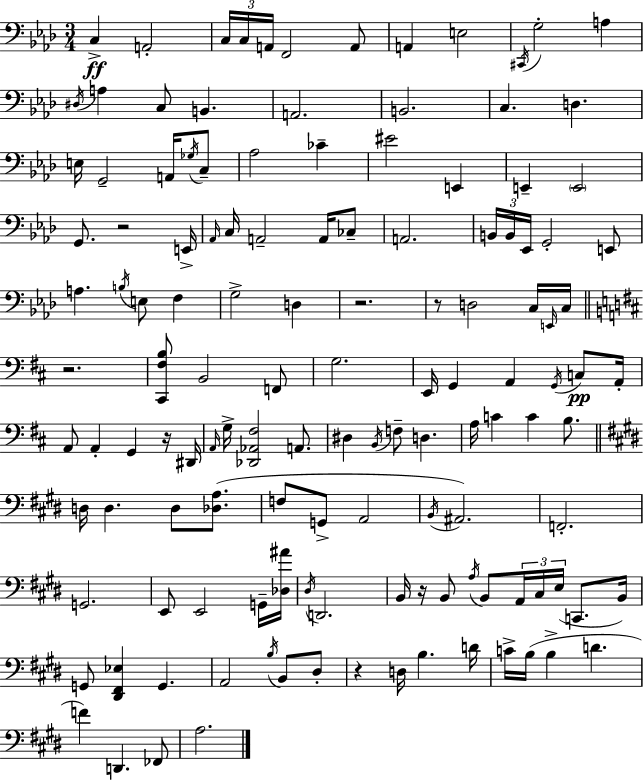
C3/q A2/h 3(C3/s C3/s A2/s) F2/h A2/e A2/q E3/h {C#2/s} G3/h A3/q {D#3/s} A3/q C3/e B2/q. A2/h. B2/h. C3/q. D3/q. E3/s G2/h A2/s {Gb3/s} C3/e Ab3/h Cb4/q E#4/h E2/q E2/q E2/h G2/e. R/h E2/s {Ab2/s} C3/s A2/h A2/s Cb3/e A2/h. 3(B2/s B2/s Eb2/s) G2/h E2/e A3/q. {B3/s} E3/e F3/q G3/h D3/q R/h. R/e D3/h C3/s {E2/s} C3/s R/h. [C#2,F#3,B3]/e B2/h F2/e G3/h. E2/s G2/q A2/q {G2/s} C3/e A2/s A2/e A2/q G2/q R/s D#2/s {A2/s} G3/s [Db2,Ab2,F#3]/h A2/e. D#3/q {B2/s} F3/e D3/q. A3/s C4/q C4/q B3/e. D3/s D3/q. D3/e [Db3,A3]/e. F3/e G2/e A2/h {B2/s} A#2/h. F2/h. G2/h. E2/e E2/h G2/s [Db3,A#4]/s {D#3/s} D2/h. B2/s R/s B2/e {A3/s} B2/e 3(A2/s C#3/s E3/s) C2/e. B2/s G2/e [D#2,F#2,Eb3]/q G2/q. A2/h {B3/s} B2/e D#3/e R/q D3/s B3/q. D4/s C4/s B3/s B3/q D4/q. F4/q D2/q. Fb2/e A3/h.